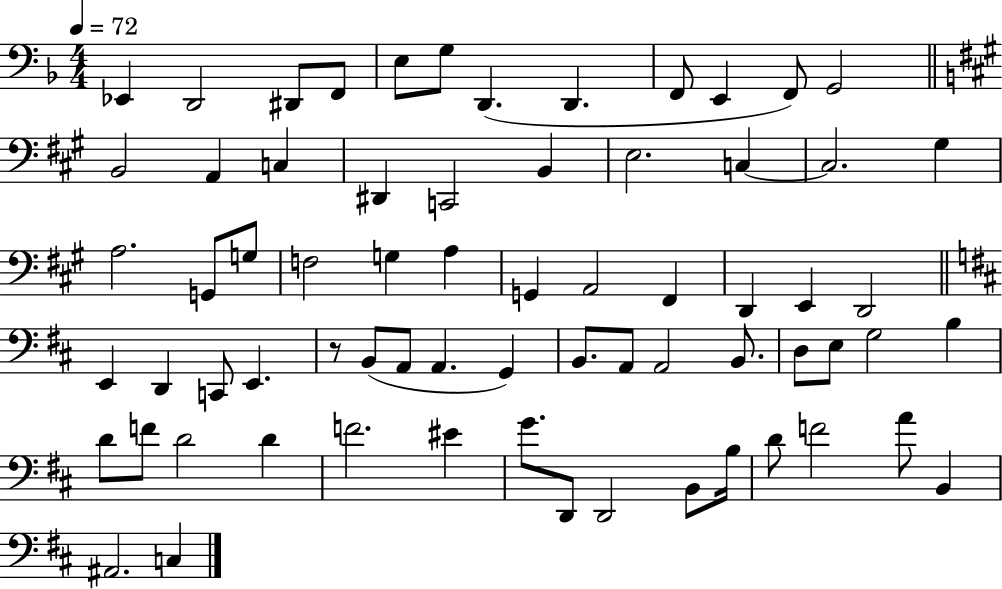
X:1
T:
M:4/4
L:1/8
Q:1/4=72
K:F clef=bass
_E,,2 D,,4 ^D,, F,, | E, G, (D,,3 D,,3 | F,, E,,2 F,,) G,,4 ||
K:A clef=bass
B,,4 A,,2 =C,2 | ^D,,2 =C,,4 B,,2 | E,6 =C,2- | =C,6 G,2 |
A,6 =G,, =G, | =F,4 =G,2 A,2 | =G,,2 A,,4 F,,2 | D,,2 E,,2 D,,4 ||
K:D clef=bass
E,,2 D,,2 =C,, E,,3 | z (B,, A,, A,,3 G,,2) | B,,3/2 A,, A,,4 B,,3/2 | D, E, G,4 B,2 |
D =F D4 D2 | =F6 ^E2 | G3/2 D,, D,,4 B,, B,/2 | D =F4 A B,,2 |
^A,,6 =C,2 |]